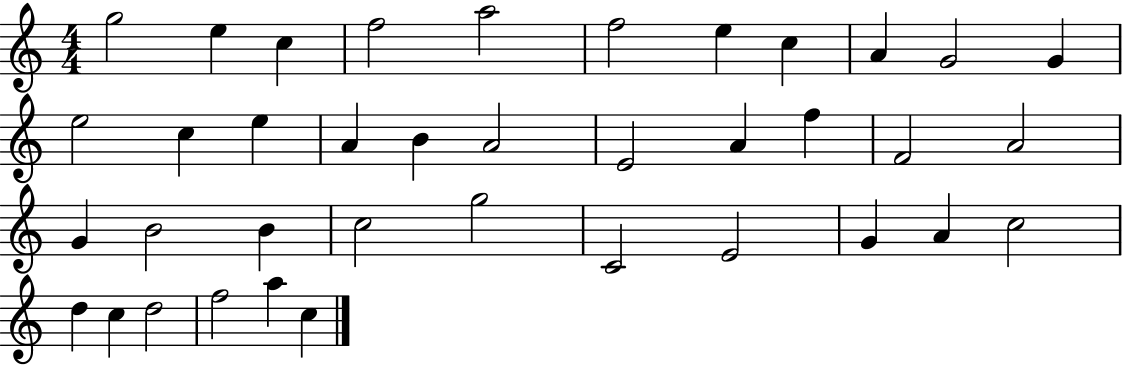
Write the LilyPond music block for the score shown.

{
  \clef treble
  \numericTimeSignature
  \time 4/4
  \key c \major
  g''2 e''4 c''4 | f''2 a''2 | f''2 e''4 c''4 | a'4 g'2 g'4 | \break e''2 c''4 e''4 | a'4 b'4 a'2 | e'2 a'4 f''4 | f'2 a'2 | \break g'4 b'2 b'4 | c''2 g''2 | c'2 e'2 | g'4 a'4 c''2 | \break d''4 c''4 d''2 | f''2 a''4 c''4 | \bar "|."
}